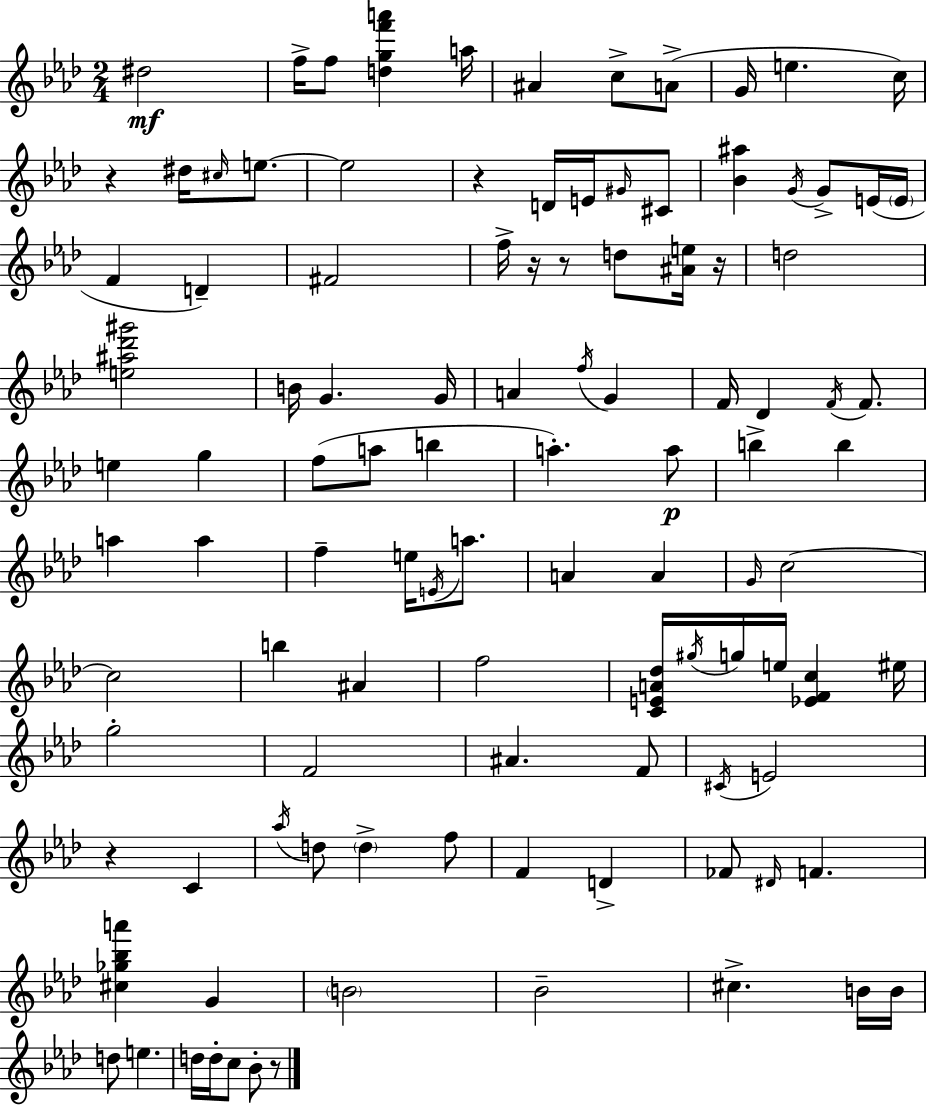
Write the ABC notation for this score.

X:1
T:
M:2/4
L:1/8
K:Fm
!mf!^d4 | !accent!f/2 f [=dgf'=a']2 =a/2 | ^A2 !accent!c (!accent!=A | G/2 =e3 c/2) |
z2 ^d/2 {^c/2} =e3/2- | =e4 | z2 =D/2 =E/2 {^G/2} ^C | [B^a]2 {/G/2} !accent!G (=E/2 =E/2 |
F2 !tenuto!=D2) | ^F4 | !accent!f/2 z/2 z =d [^A=e]/2 z/2 | =d4 |
[=e^ad'^g']4 | =B/2 G3 G/2 | =A2 {/f/2} G2 | F/2 D2 {/F/2} F3/2 |
=e2 g2 | (f =a =b2 | .=a3) !p!=a | !accent!=b2 =b2 |
=a2 =a2 | !tenuto!f2 =e/2 {/=E/2} =a3/2 | =A2 =A2 | {G/2} c4- |
c4 | =b2 ^A2 | f4 | [C=E=Ad]/2 {/^g/2} =g/2 =e/2 [_EFc]2 ^e/2 |
.g4 | F4 | ^A3 F | {/^C/2} =E4 |
z2 C2 | {/a/2} =d !accent!=d2 f | F2 !accent!=D2 | _F {^D/2} =F3 |
[^c_gb=a']2 =G2 | =B4 | !tenuto!B4 | !accent!^c3 =B/2 =B/2 |
=d =e3 | =d/2 .=d/2 c .B z |]